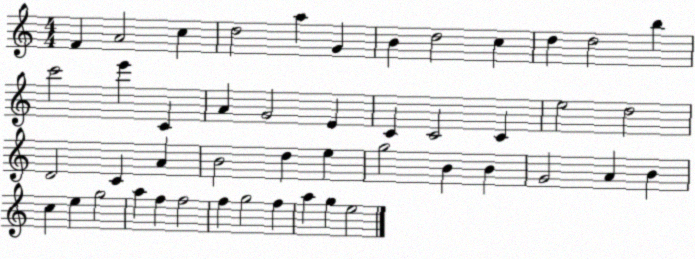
X:1
T:
M:4/4
L:1/8
K:C
F2 A4 c2 | d4 a2 G2 | B2 d4 c2 | d2 d4 b2 |
c'4 e'2 C2 | A2 G4 E2 | C2 C4 C2 | e4 d4 |
D4 C2 A2 | B4 d2 e2 | g4 B2 B2 | G4 A2 B2 |
c2 e2 g4 | a2 f2 f4 | f2 g4 f2 | a2 g2 e4 |]